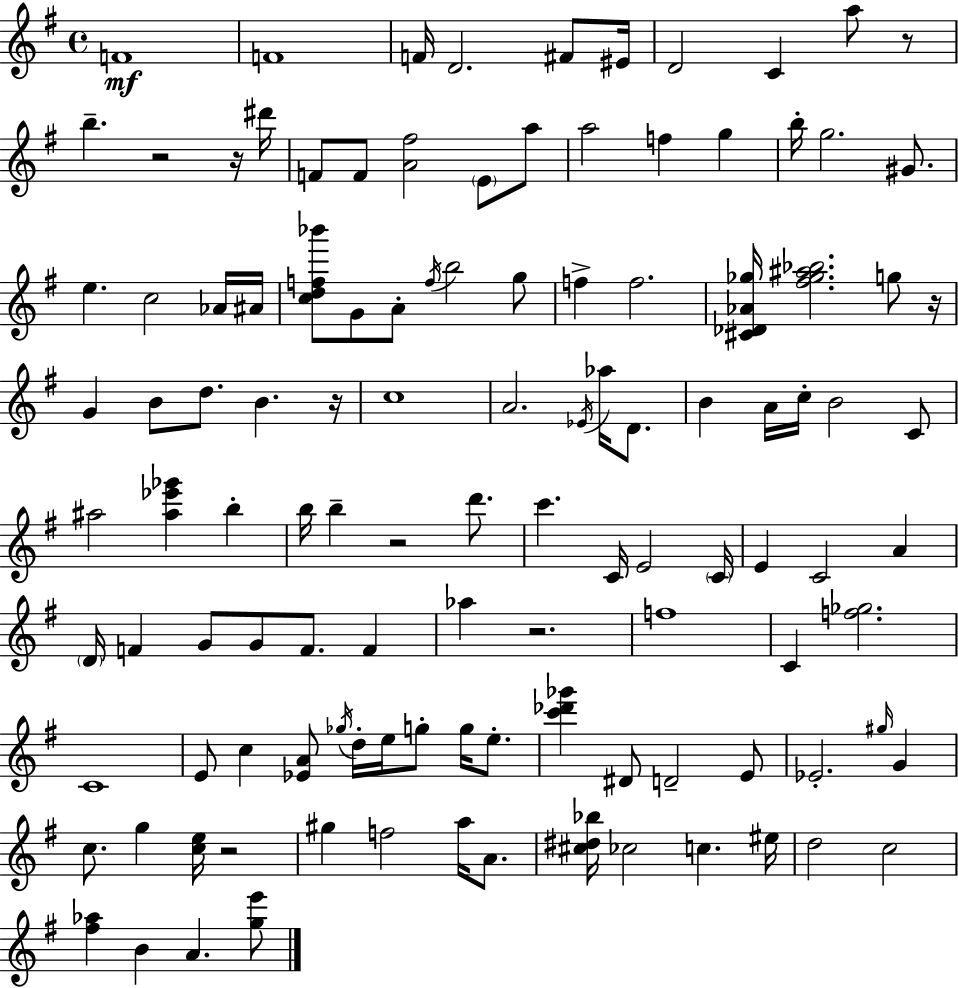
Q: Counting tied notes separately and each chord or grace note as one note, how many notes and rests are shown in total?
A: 116